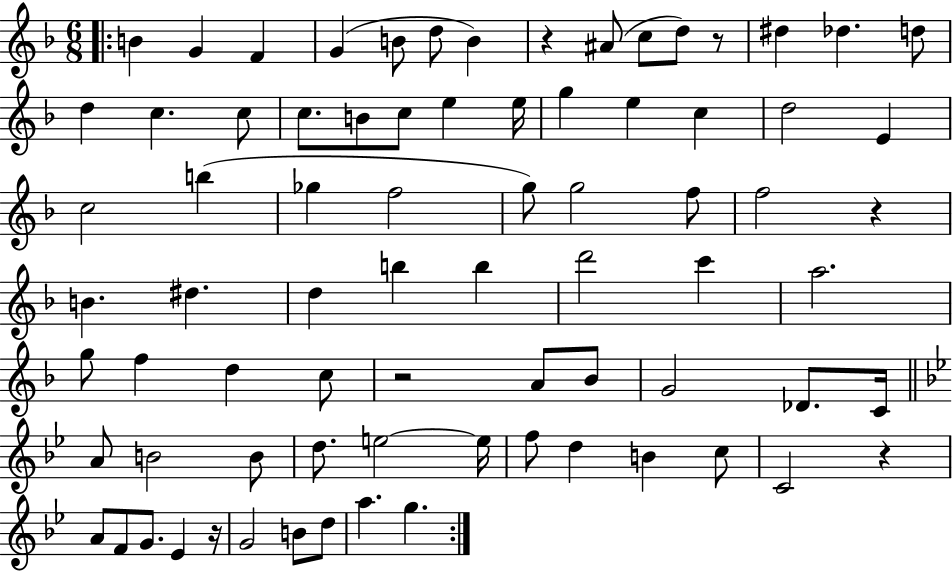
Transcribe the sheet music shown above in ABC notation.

X:1
T:
M:6/8
L:1/8
K:F
|: =B2 G2 F2 | (G2 =B d =B2) | z2 (^A c d) z | ^d2 _d3 =d |
d2 c3 c | c3/2 =B c e2 e/2 | g2 e2 c2 | d4 E2 |
c4 (=b2 | _g2 f4 | g) g4 f | f4 z2 |
=B3 ^d3 | d2 =b2 =b2 | d'4 c'2 | a6 |
g f2 d2 c | z4 A B | G4 _D3/2 C/2 ||
K:Bb
A =B4 =B | d3/2 =e4- =e/2 | f d2 =B2 c | C4 z2 |
A F G3/2 E2 z/2 | G4 =B d | a3 g3 :|